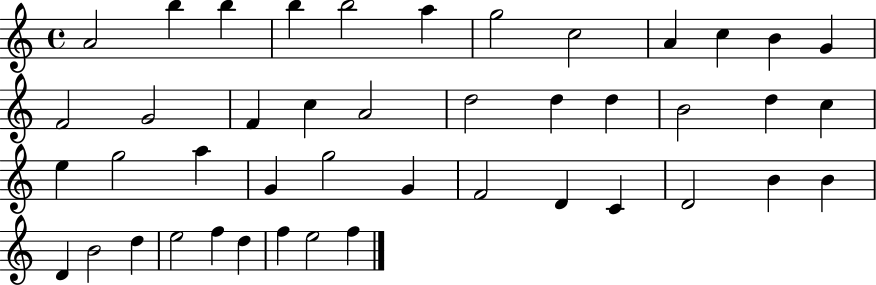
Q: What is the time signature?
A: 4/4